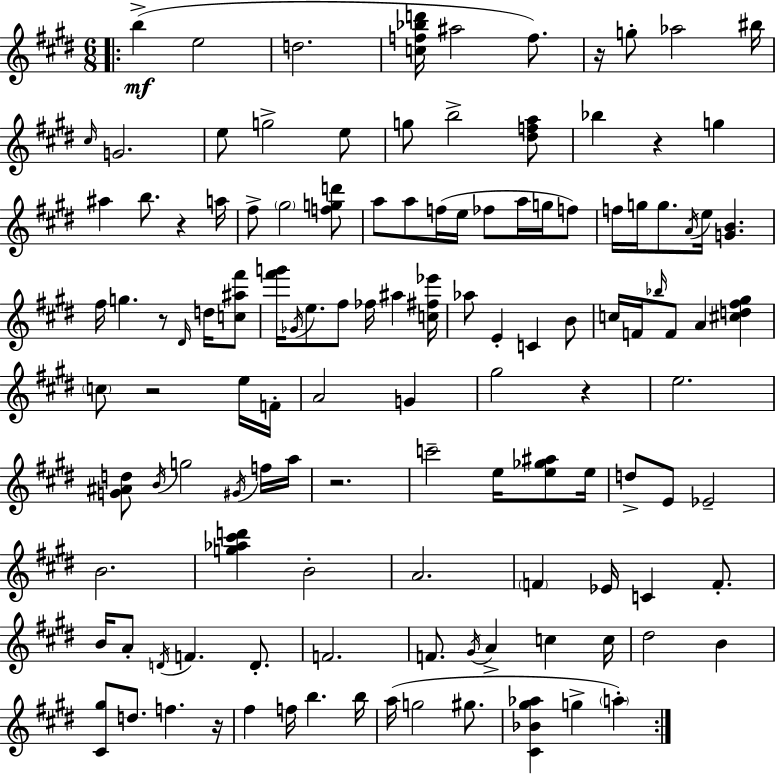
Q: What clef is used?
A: treble